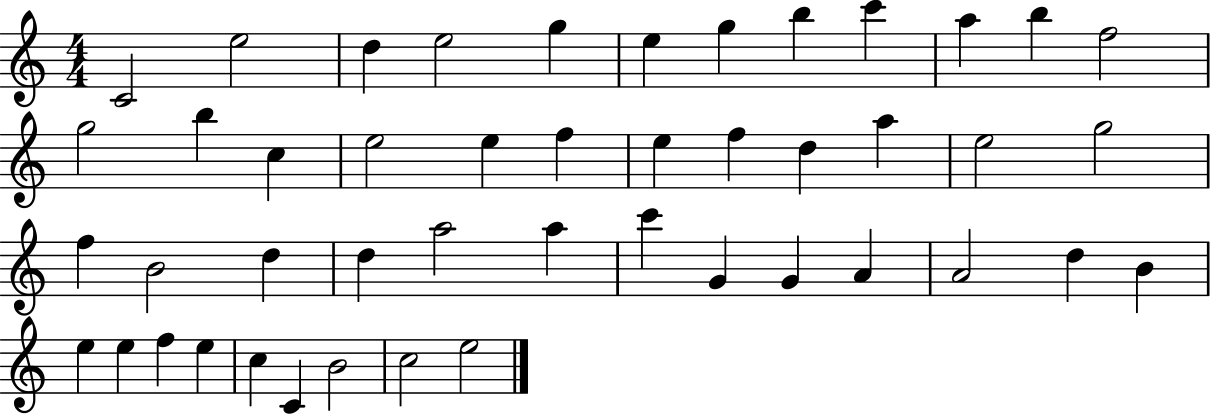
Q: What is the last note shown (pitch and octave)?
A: E5